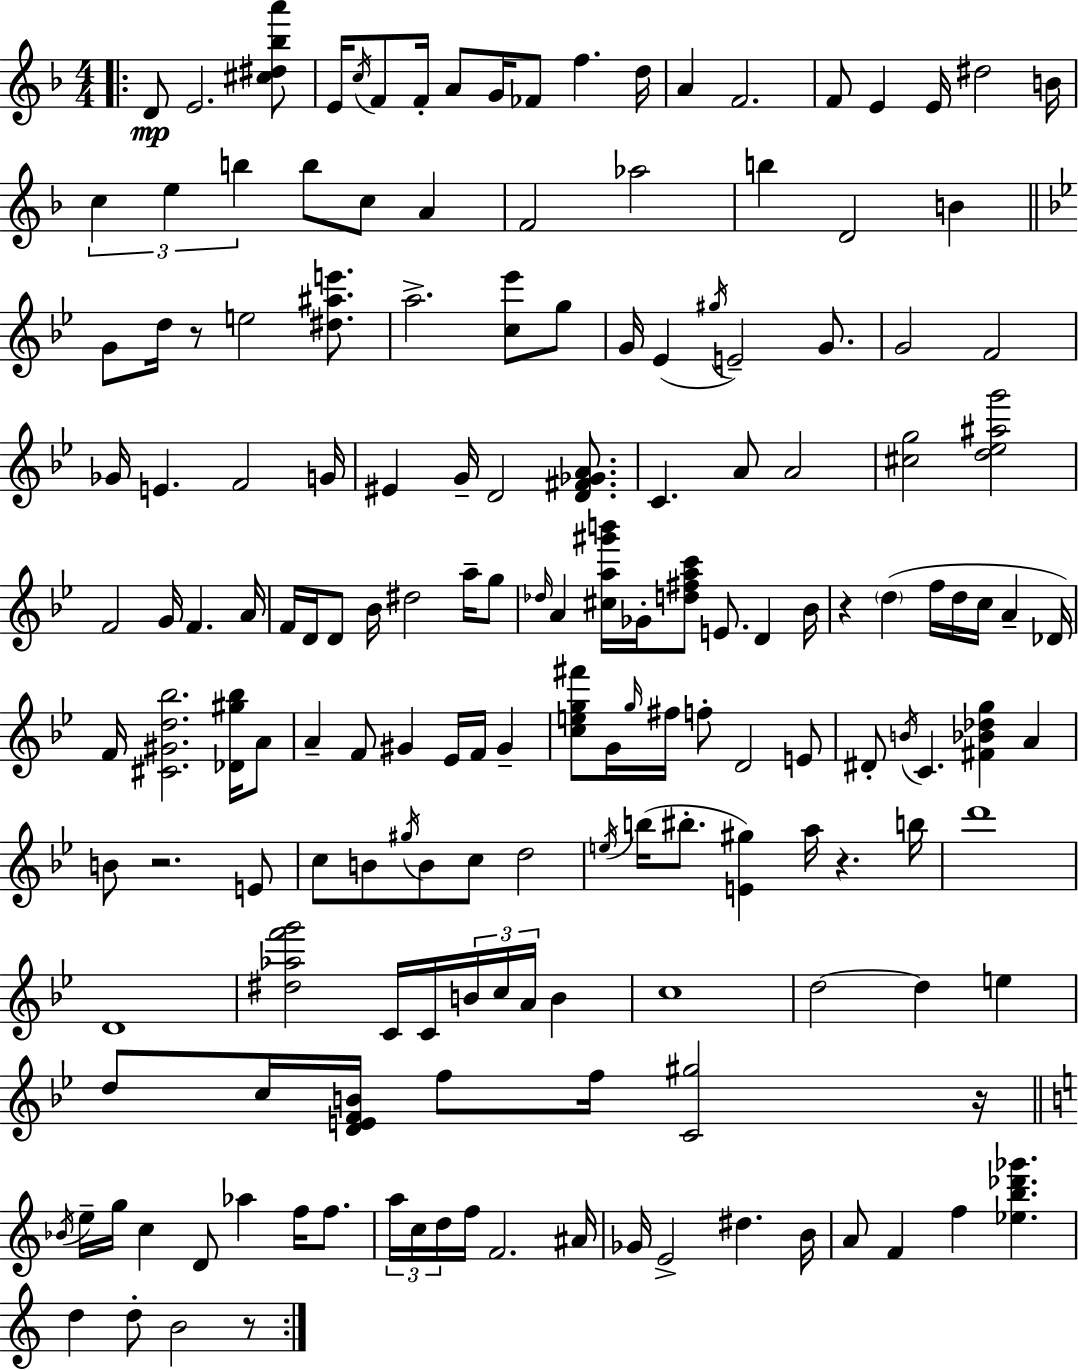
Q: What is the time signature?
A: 4/4